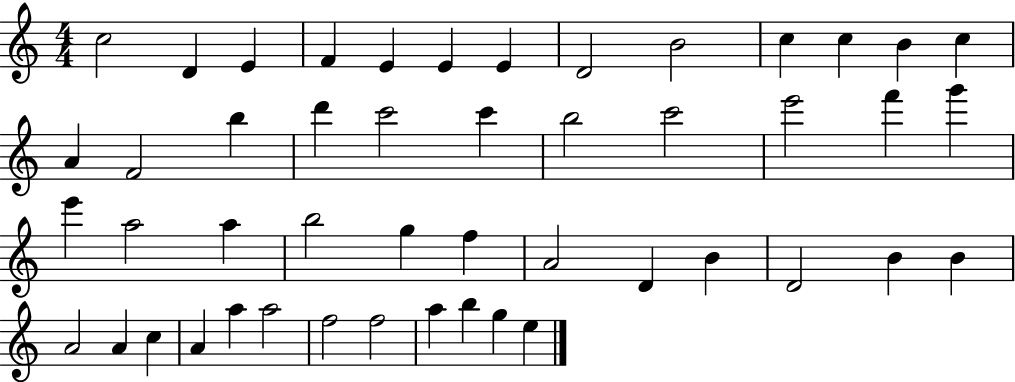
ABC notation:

X:1
T:
M:4/4
L:1/8
K:C
c4 D2 E2 | F2 E2 E2 E2 | D4 B4 | c2 c2 B2 c2 |
A2 F4 b2 | d'2 c'4 c'2 | b4 c'4 | e'4 f'2 g'2 |
e'2 a4 a2 | b4 g2 f2 | A4 D2 B2 | D4 B2 B2 |
A4 A2 c2 | A2 a2 a4 | f4 f4 | a2 b2 g2 e2 |]